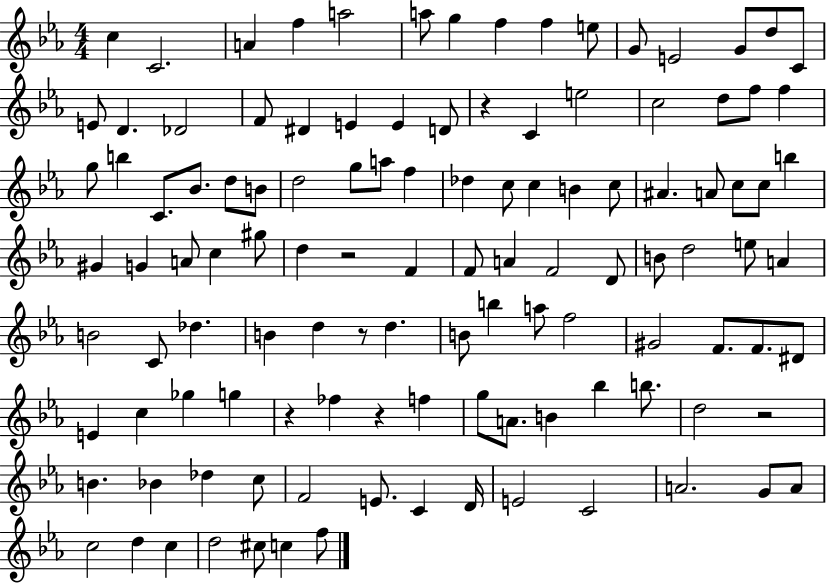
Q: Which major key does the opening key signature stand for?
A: Eb major